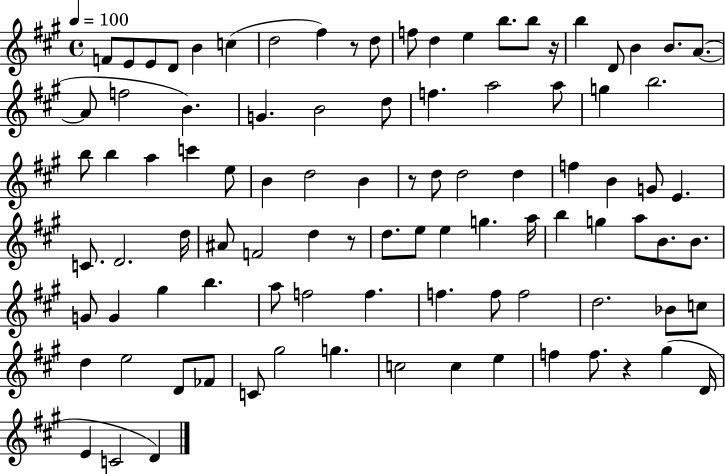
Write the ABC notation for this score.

X:1
T:
M:C
L:1/8
Q:1/4=100
K:A
=F E E D B2 (=c2 | d4 f2) z d | =f d2 e2 b3/2 b z/2 | b2 D B2 B3/2 (A3/2- |
A =f4 B3) | =G3 B4 d | =f3 a4 a | =g2 b6 |
b b2 a2 =c'2 e | B2 d4 B2 | z d d4 d2 | =f2 B2 =G E3 |
=C3/2 D6 d/2 | ^A =F4 d2 z | d3/2 e e2 =g3 a/2 | b2 =g2 a B3/2 B3/2 |
=G =G2 ^g2 b3 | a =f4 =f3 | =f3 =f =f4 | d6 _B =c |
d2 e4 D _F | =C g4 =g3 | =c4 =c2 e2 | =f2 =f3/2 z2 (g2 D/2 |
E2 =C4 D2) |]